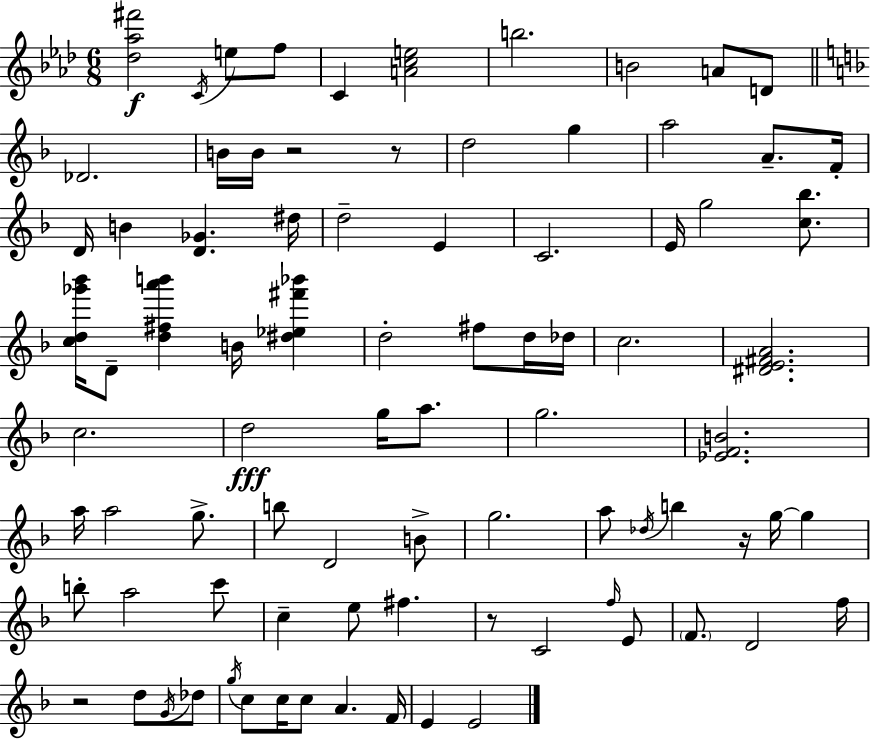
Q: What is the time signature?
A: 6/8